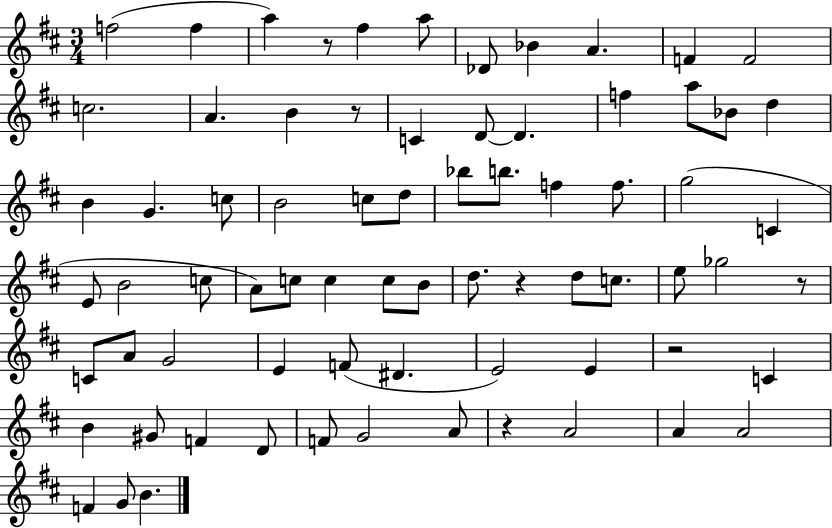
{
  \clef treble
  \numericTimeSignature
  \time 3/4
  \key d \major
  f''2( f''4 | a''4) r8 fis''4 a''8 | des'8 bes'4 a'4. | f'4 f'2 | \break c''2. | a'4. b'4 r8 | c'4 d'8~ d'4. | f''4 a''8 bes'8 d''4 | \break b'4 g'4. c''8 | b'2 c''8 d''8 | bes''8 b''8. f''4 f''8. | g''2( c'4 | \break e'8 b'2 c''8 | a'8) c''8 c''4 c''8 b'8 | d''8. r4 d''8 c''8. | e''8 ges''2 r8 | \break c'8 a'8 g'2 | e'4 f'8( dis'4. | e'2) e'4 | r2 c'4 | \break b'4 gis'8 f'4 d'8 | f'8 g'2 a'8 | r4 a'2 | a'4 a'2 | \break f'4 g'8 b'4. | \bar "|."
}